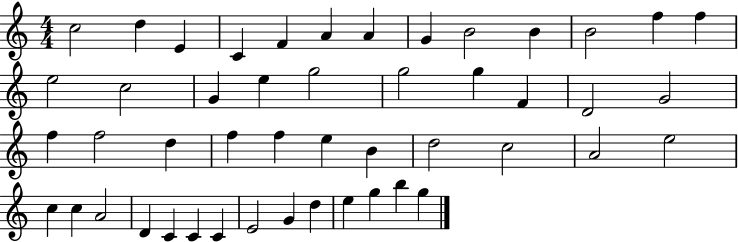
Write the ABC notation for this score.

X:1
T:
M:4/4
L:1/8
K:C
c4 d2 E2 | C2 F2 A2 A2 | G2 B4 B2 | B4 f2 f2 |
e4 c4 | G2 e2 g4 | g4 g2 F2 | D4 G4 |
f2 f4 d2 | f2 f2 e2 B2 | d4 c4 | A4 e4 |
c2 c2 A4 | D2 C2 C2 C2 | E4 G2 d2 | e2 g2 b2 g2 |]